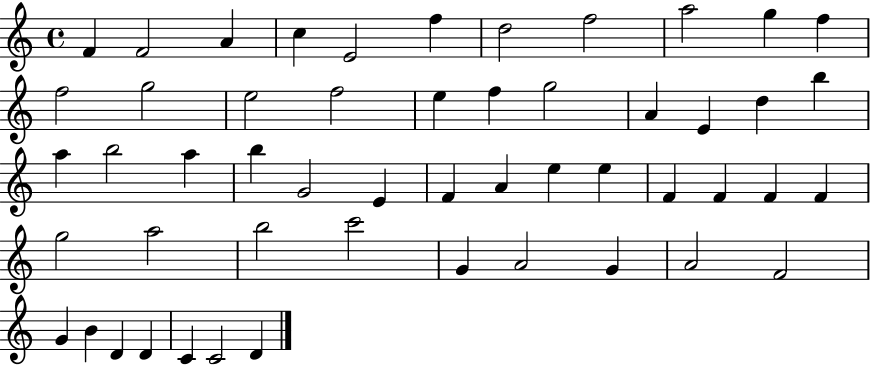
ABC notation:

X:1
T:
M:C
L:1/8
K:C
F2 F4 A2 | c2 E4 f2 | d4 f4 | a4 g2 f2 |
f4 g4 | e4 f4 | e2 f2 g4 | A2 E2 d2 b2 |
a2 b4 a2 | b2 G4 E2 | F2 A2 e2 e2 | F2 F2 F2 F2 |
g4 a4 | b4 c'4 | G2 A4 G2 | A4 F4 |
G2 B2 D2 D2 | C2 C4 D2 |]